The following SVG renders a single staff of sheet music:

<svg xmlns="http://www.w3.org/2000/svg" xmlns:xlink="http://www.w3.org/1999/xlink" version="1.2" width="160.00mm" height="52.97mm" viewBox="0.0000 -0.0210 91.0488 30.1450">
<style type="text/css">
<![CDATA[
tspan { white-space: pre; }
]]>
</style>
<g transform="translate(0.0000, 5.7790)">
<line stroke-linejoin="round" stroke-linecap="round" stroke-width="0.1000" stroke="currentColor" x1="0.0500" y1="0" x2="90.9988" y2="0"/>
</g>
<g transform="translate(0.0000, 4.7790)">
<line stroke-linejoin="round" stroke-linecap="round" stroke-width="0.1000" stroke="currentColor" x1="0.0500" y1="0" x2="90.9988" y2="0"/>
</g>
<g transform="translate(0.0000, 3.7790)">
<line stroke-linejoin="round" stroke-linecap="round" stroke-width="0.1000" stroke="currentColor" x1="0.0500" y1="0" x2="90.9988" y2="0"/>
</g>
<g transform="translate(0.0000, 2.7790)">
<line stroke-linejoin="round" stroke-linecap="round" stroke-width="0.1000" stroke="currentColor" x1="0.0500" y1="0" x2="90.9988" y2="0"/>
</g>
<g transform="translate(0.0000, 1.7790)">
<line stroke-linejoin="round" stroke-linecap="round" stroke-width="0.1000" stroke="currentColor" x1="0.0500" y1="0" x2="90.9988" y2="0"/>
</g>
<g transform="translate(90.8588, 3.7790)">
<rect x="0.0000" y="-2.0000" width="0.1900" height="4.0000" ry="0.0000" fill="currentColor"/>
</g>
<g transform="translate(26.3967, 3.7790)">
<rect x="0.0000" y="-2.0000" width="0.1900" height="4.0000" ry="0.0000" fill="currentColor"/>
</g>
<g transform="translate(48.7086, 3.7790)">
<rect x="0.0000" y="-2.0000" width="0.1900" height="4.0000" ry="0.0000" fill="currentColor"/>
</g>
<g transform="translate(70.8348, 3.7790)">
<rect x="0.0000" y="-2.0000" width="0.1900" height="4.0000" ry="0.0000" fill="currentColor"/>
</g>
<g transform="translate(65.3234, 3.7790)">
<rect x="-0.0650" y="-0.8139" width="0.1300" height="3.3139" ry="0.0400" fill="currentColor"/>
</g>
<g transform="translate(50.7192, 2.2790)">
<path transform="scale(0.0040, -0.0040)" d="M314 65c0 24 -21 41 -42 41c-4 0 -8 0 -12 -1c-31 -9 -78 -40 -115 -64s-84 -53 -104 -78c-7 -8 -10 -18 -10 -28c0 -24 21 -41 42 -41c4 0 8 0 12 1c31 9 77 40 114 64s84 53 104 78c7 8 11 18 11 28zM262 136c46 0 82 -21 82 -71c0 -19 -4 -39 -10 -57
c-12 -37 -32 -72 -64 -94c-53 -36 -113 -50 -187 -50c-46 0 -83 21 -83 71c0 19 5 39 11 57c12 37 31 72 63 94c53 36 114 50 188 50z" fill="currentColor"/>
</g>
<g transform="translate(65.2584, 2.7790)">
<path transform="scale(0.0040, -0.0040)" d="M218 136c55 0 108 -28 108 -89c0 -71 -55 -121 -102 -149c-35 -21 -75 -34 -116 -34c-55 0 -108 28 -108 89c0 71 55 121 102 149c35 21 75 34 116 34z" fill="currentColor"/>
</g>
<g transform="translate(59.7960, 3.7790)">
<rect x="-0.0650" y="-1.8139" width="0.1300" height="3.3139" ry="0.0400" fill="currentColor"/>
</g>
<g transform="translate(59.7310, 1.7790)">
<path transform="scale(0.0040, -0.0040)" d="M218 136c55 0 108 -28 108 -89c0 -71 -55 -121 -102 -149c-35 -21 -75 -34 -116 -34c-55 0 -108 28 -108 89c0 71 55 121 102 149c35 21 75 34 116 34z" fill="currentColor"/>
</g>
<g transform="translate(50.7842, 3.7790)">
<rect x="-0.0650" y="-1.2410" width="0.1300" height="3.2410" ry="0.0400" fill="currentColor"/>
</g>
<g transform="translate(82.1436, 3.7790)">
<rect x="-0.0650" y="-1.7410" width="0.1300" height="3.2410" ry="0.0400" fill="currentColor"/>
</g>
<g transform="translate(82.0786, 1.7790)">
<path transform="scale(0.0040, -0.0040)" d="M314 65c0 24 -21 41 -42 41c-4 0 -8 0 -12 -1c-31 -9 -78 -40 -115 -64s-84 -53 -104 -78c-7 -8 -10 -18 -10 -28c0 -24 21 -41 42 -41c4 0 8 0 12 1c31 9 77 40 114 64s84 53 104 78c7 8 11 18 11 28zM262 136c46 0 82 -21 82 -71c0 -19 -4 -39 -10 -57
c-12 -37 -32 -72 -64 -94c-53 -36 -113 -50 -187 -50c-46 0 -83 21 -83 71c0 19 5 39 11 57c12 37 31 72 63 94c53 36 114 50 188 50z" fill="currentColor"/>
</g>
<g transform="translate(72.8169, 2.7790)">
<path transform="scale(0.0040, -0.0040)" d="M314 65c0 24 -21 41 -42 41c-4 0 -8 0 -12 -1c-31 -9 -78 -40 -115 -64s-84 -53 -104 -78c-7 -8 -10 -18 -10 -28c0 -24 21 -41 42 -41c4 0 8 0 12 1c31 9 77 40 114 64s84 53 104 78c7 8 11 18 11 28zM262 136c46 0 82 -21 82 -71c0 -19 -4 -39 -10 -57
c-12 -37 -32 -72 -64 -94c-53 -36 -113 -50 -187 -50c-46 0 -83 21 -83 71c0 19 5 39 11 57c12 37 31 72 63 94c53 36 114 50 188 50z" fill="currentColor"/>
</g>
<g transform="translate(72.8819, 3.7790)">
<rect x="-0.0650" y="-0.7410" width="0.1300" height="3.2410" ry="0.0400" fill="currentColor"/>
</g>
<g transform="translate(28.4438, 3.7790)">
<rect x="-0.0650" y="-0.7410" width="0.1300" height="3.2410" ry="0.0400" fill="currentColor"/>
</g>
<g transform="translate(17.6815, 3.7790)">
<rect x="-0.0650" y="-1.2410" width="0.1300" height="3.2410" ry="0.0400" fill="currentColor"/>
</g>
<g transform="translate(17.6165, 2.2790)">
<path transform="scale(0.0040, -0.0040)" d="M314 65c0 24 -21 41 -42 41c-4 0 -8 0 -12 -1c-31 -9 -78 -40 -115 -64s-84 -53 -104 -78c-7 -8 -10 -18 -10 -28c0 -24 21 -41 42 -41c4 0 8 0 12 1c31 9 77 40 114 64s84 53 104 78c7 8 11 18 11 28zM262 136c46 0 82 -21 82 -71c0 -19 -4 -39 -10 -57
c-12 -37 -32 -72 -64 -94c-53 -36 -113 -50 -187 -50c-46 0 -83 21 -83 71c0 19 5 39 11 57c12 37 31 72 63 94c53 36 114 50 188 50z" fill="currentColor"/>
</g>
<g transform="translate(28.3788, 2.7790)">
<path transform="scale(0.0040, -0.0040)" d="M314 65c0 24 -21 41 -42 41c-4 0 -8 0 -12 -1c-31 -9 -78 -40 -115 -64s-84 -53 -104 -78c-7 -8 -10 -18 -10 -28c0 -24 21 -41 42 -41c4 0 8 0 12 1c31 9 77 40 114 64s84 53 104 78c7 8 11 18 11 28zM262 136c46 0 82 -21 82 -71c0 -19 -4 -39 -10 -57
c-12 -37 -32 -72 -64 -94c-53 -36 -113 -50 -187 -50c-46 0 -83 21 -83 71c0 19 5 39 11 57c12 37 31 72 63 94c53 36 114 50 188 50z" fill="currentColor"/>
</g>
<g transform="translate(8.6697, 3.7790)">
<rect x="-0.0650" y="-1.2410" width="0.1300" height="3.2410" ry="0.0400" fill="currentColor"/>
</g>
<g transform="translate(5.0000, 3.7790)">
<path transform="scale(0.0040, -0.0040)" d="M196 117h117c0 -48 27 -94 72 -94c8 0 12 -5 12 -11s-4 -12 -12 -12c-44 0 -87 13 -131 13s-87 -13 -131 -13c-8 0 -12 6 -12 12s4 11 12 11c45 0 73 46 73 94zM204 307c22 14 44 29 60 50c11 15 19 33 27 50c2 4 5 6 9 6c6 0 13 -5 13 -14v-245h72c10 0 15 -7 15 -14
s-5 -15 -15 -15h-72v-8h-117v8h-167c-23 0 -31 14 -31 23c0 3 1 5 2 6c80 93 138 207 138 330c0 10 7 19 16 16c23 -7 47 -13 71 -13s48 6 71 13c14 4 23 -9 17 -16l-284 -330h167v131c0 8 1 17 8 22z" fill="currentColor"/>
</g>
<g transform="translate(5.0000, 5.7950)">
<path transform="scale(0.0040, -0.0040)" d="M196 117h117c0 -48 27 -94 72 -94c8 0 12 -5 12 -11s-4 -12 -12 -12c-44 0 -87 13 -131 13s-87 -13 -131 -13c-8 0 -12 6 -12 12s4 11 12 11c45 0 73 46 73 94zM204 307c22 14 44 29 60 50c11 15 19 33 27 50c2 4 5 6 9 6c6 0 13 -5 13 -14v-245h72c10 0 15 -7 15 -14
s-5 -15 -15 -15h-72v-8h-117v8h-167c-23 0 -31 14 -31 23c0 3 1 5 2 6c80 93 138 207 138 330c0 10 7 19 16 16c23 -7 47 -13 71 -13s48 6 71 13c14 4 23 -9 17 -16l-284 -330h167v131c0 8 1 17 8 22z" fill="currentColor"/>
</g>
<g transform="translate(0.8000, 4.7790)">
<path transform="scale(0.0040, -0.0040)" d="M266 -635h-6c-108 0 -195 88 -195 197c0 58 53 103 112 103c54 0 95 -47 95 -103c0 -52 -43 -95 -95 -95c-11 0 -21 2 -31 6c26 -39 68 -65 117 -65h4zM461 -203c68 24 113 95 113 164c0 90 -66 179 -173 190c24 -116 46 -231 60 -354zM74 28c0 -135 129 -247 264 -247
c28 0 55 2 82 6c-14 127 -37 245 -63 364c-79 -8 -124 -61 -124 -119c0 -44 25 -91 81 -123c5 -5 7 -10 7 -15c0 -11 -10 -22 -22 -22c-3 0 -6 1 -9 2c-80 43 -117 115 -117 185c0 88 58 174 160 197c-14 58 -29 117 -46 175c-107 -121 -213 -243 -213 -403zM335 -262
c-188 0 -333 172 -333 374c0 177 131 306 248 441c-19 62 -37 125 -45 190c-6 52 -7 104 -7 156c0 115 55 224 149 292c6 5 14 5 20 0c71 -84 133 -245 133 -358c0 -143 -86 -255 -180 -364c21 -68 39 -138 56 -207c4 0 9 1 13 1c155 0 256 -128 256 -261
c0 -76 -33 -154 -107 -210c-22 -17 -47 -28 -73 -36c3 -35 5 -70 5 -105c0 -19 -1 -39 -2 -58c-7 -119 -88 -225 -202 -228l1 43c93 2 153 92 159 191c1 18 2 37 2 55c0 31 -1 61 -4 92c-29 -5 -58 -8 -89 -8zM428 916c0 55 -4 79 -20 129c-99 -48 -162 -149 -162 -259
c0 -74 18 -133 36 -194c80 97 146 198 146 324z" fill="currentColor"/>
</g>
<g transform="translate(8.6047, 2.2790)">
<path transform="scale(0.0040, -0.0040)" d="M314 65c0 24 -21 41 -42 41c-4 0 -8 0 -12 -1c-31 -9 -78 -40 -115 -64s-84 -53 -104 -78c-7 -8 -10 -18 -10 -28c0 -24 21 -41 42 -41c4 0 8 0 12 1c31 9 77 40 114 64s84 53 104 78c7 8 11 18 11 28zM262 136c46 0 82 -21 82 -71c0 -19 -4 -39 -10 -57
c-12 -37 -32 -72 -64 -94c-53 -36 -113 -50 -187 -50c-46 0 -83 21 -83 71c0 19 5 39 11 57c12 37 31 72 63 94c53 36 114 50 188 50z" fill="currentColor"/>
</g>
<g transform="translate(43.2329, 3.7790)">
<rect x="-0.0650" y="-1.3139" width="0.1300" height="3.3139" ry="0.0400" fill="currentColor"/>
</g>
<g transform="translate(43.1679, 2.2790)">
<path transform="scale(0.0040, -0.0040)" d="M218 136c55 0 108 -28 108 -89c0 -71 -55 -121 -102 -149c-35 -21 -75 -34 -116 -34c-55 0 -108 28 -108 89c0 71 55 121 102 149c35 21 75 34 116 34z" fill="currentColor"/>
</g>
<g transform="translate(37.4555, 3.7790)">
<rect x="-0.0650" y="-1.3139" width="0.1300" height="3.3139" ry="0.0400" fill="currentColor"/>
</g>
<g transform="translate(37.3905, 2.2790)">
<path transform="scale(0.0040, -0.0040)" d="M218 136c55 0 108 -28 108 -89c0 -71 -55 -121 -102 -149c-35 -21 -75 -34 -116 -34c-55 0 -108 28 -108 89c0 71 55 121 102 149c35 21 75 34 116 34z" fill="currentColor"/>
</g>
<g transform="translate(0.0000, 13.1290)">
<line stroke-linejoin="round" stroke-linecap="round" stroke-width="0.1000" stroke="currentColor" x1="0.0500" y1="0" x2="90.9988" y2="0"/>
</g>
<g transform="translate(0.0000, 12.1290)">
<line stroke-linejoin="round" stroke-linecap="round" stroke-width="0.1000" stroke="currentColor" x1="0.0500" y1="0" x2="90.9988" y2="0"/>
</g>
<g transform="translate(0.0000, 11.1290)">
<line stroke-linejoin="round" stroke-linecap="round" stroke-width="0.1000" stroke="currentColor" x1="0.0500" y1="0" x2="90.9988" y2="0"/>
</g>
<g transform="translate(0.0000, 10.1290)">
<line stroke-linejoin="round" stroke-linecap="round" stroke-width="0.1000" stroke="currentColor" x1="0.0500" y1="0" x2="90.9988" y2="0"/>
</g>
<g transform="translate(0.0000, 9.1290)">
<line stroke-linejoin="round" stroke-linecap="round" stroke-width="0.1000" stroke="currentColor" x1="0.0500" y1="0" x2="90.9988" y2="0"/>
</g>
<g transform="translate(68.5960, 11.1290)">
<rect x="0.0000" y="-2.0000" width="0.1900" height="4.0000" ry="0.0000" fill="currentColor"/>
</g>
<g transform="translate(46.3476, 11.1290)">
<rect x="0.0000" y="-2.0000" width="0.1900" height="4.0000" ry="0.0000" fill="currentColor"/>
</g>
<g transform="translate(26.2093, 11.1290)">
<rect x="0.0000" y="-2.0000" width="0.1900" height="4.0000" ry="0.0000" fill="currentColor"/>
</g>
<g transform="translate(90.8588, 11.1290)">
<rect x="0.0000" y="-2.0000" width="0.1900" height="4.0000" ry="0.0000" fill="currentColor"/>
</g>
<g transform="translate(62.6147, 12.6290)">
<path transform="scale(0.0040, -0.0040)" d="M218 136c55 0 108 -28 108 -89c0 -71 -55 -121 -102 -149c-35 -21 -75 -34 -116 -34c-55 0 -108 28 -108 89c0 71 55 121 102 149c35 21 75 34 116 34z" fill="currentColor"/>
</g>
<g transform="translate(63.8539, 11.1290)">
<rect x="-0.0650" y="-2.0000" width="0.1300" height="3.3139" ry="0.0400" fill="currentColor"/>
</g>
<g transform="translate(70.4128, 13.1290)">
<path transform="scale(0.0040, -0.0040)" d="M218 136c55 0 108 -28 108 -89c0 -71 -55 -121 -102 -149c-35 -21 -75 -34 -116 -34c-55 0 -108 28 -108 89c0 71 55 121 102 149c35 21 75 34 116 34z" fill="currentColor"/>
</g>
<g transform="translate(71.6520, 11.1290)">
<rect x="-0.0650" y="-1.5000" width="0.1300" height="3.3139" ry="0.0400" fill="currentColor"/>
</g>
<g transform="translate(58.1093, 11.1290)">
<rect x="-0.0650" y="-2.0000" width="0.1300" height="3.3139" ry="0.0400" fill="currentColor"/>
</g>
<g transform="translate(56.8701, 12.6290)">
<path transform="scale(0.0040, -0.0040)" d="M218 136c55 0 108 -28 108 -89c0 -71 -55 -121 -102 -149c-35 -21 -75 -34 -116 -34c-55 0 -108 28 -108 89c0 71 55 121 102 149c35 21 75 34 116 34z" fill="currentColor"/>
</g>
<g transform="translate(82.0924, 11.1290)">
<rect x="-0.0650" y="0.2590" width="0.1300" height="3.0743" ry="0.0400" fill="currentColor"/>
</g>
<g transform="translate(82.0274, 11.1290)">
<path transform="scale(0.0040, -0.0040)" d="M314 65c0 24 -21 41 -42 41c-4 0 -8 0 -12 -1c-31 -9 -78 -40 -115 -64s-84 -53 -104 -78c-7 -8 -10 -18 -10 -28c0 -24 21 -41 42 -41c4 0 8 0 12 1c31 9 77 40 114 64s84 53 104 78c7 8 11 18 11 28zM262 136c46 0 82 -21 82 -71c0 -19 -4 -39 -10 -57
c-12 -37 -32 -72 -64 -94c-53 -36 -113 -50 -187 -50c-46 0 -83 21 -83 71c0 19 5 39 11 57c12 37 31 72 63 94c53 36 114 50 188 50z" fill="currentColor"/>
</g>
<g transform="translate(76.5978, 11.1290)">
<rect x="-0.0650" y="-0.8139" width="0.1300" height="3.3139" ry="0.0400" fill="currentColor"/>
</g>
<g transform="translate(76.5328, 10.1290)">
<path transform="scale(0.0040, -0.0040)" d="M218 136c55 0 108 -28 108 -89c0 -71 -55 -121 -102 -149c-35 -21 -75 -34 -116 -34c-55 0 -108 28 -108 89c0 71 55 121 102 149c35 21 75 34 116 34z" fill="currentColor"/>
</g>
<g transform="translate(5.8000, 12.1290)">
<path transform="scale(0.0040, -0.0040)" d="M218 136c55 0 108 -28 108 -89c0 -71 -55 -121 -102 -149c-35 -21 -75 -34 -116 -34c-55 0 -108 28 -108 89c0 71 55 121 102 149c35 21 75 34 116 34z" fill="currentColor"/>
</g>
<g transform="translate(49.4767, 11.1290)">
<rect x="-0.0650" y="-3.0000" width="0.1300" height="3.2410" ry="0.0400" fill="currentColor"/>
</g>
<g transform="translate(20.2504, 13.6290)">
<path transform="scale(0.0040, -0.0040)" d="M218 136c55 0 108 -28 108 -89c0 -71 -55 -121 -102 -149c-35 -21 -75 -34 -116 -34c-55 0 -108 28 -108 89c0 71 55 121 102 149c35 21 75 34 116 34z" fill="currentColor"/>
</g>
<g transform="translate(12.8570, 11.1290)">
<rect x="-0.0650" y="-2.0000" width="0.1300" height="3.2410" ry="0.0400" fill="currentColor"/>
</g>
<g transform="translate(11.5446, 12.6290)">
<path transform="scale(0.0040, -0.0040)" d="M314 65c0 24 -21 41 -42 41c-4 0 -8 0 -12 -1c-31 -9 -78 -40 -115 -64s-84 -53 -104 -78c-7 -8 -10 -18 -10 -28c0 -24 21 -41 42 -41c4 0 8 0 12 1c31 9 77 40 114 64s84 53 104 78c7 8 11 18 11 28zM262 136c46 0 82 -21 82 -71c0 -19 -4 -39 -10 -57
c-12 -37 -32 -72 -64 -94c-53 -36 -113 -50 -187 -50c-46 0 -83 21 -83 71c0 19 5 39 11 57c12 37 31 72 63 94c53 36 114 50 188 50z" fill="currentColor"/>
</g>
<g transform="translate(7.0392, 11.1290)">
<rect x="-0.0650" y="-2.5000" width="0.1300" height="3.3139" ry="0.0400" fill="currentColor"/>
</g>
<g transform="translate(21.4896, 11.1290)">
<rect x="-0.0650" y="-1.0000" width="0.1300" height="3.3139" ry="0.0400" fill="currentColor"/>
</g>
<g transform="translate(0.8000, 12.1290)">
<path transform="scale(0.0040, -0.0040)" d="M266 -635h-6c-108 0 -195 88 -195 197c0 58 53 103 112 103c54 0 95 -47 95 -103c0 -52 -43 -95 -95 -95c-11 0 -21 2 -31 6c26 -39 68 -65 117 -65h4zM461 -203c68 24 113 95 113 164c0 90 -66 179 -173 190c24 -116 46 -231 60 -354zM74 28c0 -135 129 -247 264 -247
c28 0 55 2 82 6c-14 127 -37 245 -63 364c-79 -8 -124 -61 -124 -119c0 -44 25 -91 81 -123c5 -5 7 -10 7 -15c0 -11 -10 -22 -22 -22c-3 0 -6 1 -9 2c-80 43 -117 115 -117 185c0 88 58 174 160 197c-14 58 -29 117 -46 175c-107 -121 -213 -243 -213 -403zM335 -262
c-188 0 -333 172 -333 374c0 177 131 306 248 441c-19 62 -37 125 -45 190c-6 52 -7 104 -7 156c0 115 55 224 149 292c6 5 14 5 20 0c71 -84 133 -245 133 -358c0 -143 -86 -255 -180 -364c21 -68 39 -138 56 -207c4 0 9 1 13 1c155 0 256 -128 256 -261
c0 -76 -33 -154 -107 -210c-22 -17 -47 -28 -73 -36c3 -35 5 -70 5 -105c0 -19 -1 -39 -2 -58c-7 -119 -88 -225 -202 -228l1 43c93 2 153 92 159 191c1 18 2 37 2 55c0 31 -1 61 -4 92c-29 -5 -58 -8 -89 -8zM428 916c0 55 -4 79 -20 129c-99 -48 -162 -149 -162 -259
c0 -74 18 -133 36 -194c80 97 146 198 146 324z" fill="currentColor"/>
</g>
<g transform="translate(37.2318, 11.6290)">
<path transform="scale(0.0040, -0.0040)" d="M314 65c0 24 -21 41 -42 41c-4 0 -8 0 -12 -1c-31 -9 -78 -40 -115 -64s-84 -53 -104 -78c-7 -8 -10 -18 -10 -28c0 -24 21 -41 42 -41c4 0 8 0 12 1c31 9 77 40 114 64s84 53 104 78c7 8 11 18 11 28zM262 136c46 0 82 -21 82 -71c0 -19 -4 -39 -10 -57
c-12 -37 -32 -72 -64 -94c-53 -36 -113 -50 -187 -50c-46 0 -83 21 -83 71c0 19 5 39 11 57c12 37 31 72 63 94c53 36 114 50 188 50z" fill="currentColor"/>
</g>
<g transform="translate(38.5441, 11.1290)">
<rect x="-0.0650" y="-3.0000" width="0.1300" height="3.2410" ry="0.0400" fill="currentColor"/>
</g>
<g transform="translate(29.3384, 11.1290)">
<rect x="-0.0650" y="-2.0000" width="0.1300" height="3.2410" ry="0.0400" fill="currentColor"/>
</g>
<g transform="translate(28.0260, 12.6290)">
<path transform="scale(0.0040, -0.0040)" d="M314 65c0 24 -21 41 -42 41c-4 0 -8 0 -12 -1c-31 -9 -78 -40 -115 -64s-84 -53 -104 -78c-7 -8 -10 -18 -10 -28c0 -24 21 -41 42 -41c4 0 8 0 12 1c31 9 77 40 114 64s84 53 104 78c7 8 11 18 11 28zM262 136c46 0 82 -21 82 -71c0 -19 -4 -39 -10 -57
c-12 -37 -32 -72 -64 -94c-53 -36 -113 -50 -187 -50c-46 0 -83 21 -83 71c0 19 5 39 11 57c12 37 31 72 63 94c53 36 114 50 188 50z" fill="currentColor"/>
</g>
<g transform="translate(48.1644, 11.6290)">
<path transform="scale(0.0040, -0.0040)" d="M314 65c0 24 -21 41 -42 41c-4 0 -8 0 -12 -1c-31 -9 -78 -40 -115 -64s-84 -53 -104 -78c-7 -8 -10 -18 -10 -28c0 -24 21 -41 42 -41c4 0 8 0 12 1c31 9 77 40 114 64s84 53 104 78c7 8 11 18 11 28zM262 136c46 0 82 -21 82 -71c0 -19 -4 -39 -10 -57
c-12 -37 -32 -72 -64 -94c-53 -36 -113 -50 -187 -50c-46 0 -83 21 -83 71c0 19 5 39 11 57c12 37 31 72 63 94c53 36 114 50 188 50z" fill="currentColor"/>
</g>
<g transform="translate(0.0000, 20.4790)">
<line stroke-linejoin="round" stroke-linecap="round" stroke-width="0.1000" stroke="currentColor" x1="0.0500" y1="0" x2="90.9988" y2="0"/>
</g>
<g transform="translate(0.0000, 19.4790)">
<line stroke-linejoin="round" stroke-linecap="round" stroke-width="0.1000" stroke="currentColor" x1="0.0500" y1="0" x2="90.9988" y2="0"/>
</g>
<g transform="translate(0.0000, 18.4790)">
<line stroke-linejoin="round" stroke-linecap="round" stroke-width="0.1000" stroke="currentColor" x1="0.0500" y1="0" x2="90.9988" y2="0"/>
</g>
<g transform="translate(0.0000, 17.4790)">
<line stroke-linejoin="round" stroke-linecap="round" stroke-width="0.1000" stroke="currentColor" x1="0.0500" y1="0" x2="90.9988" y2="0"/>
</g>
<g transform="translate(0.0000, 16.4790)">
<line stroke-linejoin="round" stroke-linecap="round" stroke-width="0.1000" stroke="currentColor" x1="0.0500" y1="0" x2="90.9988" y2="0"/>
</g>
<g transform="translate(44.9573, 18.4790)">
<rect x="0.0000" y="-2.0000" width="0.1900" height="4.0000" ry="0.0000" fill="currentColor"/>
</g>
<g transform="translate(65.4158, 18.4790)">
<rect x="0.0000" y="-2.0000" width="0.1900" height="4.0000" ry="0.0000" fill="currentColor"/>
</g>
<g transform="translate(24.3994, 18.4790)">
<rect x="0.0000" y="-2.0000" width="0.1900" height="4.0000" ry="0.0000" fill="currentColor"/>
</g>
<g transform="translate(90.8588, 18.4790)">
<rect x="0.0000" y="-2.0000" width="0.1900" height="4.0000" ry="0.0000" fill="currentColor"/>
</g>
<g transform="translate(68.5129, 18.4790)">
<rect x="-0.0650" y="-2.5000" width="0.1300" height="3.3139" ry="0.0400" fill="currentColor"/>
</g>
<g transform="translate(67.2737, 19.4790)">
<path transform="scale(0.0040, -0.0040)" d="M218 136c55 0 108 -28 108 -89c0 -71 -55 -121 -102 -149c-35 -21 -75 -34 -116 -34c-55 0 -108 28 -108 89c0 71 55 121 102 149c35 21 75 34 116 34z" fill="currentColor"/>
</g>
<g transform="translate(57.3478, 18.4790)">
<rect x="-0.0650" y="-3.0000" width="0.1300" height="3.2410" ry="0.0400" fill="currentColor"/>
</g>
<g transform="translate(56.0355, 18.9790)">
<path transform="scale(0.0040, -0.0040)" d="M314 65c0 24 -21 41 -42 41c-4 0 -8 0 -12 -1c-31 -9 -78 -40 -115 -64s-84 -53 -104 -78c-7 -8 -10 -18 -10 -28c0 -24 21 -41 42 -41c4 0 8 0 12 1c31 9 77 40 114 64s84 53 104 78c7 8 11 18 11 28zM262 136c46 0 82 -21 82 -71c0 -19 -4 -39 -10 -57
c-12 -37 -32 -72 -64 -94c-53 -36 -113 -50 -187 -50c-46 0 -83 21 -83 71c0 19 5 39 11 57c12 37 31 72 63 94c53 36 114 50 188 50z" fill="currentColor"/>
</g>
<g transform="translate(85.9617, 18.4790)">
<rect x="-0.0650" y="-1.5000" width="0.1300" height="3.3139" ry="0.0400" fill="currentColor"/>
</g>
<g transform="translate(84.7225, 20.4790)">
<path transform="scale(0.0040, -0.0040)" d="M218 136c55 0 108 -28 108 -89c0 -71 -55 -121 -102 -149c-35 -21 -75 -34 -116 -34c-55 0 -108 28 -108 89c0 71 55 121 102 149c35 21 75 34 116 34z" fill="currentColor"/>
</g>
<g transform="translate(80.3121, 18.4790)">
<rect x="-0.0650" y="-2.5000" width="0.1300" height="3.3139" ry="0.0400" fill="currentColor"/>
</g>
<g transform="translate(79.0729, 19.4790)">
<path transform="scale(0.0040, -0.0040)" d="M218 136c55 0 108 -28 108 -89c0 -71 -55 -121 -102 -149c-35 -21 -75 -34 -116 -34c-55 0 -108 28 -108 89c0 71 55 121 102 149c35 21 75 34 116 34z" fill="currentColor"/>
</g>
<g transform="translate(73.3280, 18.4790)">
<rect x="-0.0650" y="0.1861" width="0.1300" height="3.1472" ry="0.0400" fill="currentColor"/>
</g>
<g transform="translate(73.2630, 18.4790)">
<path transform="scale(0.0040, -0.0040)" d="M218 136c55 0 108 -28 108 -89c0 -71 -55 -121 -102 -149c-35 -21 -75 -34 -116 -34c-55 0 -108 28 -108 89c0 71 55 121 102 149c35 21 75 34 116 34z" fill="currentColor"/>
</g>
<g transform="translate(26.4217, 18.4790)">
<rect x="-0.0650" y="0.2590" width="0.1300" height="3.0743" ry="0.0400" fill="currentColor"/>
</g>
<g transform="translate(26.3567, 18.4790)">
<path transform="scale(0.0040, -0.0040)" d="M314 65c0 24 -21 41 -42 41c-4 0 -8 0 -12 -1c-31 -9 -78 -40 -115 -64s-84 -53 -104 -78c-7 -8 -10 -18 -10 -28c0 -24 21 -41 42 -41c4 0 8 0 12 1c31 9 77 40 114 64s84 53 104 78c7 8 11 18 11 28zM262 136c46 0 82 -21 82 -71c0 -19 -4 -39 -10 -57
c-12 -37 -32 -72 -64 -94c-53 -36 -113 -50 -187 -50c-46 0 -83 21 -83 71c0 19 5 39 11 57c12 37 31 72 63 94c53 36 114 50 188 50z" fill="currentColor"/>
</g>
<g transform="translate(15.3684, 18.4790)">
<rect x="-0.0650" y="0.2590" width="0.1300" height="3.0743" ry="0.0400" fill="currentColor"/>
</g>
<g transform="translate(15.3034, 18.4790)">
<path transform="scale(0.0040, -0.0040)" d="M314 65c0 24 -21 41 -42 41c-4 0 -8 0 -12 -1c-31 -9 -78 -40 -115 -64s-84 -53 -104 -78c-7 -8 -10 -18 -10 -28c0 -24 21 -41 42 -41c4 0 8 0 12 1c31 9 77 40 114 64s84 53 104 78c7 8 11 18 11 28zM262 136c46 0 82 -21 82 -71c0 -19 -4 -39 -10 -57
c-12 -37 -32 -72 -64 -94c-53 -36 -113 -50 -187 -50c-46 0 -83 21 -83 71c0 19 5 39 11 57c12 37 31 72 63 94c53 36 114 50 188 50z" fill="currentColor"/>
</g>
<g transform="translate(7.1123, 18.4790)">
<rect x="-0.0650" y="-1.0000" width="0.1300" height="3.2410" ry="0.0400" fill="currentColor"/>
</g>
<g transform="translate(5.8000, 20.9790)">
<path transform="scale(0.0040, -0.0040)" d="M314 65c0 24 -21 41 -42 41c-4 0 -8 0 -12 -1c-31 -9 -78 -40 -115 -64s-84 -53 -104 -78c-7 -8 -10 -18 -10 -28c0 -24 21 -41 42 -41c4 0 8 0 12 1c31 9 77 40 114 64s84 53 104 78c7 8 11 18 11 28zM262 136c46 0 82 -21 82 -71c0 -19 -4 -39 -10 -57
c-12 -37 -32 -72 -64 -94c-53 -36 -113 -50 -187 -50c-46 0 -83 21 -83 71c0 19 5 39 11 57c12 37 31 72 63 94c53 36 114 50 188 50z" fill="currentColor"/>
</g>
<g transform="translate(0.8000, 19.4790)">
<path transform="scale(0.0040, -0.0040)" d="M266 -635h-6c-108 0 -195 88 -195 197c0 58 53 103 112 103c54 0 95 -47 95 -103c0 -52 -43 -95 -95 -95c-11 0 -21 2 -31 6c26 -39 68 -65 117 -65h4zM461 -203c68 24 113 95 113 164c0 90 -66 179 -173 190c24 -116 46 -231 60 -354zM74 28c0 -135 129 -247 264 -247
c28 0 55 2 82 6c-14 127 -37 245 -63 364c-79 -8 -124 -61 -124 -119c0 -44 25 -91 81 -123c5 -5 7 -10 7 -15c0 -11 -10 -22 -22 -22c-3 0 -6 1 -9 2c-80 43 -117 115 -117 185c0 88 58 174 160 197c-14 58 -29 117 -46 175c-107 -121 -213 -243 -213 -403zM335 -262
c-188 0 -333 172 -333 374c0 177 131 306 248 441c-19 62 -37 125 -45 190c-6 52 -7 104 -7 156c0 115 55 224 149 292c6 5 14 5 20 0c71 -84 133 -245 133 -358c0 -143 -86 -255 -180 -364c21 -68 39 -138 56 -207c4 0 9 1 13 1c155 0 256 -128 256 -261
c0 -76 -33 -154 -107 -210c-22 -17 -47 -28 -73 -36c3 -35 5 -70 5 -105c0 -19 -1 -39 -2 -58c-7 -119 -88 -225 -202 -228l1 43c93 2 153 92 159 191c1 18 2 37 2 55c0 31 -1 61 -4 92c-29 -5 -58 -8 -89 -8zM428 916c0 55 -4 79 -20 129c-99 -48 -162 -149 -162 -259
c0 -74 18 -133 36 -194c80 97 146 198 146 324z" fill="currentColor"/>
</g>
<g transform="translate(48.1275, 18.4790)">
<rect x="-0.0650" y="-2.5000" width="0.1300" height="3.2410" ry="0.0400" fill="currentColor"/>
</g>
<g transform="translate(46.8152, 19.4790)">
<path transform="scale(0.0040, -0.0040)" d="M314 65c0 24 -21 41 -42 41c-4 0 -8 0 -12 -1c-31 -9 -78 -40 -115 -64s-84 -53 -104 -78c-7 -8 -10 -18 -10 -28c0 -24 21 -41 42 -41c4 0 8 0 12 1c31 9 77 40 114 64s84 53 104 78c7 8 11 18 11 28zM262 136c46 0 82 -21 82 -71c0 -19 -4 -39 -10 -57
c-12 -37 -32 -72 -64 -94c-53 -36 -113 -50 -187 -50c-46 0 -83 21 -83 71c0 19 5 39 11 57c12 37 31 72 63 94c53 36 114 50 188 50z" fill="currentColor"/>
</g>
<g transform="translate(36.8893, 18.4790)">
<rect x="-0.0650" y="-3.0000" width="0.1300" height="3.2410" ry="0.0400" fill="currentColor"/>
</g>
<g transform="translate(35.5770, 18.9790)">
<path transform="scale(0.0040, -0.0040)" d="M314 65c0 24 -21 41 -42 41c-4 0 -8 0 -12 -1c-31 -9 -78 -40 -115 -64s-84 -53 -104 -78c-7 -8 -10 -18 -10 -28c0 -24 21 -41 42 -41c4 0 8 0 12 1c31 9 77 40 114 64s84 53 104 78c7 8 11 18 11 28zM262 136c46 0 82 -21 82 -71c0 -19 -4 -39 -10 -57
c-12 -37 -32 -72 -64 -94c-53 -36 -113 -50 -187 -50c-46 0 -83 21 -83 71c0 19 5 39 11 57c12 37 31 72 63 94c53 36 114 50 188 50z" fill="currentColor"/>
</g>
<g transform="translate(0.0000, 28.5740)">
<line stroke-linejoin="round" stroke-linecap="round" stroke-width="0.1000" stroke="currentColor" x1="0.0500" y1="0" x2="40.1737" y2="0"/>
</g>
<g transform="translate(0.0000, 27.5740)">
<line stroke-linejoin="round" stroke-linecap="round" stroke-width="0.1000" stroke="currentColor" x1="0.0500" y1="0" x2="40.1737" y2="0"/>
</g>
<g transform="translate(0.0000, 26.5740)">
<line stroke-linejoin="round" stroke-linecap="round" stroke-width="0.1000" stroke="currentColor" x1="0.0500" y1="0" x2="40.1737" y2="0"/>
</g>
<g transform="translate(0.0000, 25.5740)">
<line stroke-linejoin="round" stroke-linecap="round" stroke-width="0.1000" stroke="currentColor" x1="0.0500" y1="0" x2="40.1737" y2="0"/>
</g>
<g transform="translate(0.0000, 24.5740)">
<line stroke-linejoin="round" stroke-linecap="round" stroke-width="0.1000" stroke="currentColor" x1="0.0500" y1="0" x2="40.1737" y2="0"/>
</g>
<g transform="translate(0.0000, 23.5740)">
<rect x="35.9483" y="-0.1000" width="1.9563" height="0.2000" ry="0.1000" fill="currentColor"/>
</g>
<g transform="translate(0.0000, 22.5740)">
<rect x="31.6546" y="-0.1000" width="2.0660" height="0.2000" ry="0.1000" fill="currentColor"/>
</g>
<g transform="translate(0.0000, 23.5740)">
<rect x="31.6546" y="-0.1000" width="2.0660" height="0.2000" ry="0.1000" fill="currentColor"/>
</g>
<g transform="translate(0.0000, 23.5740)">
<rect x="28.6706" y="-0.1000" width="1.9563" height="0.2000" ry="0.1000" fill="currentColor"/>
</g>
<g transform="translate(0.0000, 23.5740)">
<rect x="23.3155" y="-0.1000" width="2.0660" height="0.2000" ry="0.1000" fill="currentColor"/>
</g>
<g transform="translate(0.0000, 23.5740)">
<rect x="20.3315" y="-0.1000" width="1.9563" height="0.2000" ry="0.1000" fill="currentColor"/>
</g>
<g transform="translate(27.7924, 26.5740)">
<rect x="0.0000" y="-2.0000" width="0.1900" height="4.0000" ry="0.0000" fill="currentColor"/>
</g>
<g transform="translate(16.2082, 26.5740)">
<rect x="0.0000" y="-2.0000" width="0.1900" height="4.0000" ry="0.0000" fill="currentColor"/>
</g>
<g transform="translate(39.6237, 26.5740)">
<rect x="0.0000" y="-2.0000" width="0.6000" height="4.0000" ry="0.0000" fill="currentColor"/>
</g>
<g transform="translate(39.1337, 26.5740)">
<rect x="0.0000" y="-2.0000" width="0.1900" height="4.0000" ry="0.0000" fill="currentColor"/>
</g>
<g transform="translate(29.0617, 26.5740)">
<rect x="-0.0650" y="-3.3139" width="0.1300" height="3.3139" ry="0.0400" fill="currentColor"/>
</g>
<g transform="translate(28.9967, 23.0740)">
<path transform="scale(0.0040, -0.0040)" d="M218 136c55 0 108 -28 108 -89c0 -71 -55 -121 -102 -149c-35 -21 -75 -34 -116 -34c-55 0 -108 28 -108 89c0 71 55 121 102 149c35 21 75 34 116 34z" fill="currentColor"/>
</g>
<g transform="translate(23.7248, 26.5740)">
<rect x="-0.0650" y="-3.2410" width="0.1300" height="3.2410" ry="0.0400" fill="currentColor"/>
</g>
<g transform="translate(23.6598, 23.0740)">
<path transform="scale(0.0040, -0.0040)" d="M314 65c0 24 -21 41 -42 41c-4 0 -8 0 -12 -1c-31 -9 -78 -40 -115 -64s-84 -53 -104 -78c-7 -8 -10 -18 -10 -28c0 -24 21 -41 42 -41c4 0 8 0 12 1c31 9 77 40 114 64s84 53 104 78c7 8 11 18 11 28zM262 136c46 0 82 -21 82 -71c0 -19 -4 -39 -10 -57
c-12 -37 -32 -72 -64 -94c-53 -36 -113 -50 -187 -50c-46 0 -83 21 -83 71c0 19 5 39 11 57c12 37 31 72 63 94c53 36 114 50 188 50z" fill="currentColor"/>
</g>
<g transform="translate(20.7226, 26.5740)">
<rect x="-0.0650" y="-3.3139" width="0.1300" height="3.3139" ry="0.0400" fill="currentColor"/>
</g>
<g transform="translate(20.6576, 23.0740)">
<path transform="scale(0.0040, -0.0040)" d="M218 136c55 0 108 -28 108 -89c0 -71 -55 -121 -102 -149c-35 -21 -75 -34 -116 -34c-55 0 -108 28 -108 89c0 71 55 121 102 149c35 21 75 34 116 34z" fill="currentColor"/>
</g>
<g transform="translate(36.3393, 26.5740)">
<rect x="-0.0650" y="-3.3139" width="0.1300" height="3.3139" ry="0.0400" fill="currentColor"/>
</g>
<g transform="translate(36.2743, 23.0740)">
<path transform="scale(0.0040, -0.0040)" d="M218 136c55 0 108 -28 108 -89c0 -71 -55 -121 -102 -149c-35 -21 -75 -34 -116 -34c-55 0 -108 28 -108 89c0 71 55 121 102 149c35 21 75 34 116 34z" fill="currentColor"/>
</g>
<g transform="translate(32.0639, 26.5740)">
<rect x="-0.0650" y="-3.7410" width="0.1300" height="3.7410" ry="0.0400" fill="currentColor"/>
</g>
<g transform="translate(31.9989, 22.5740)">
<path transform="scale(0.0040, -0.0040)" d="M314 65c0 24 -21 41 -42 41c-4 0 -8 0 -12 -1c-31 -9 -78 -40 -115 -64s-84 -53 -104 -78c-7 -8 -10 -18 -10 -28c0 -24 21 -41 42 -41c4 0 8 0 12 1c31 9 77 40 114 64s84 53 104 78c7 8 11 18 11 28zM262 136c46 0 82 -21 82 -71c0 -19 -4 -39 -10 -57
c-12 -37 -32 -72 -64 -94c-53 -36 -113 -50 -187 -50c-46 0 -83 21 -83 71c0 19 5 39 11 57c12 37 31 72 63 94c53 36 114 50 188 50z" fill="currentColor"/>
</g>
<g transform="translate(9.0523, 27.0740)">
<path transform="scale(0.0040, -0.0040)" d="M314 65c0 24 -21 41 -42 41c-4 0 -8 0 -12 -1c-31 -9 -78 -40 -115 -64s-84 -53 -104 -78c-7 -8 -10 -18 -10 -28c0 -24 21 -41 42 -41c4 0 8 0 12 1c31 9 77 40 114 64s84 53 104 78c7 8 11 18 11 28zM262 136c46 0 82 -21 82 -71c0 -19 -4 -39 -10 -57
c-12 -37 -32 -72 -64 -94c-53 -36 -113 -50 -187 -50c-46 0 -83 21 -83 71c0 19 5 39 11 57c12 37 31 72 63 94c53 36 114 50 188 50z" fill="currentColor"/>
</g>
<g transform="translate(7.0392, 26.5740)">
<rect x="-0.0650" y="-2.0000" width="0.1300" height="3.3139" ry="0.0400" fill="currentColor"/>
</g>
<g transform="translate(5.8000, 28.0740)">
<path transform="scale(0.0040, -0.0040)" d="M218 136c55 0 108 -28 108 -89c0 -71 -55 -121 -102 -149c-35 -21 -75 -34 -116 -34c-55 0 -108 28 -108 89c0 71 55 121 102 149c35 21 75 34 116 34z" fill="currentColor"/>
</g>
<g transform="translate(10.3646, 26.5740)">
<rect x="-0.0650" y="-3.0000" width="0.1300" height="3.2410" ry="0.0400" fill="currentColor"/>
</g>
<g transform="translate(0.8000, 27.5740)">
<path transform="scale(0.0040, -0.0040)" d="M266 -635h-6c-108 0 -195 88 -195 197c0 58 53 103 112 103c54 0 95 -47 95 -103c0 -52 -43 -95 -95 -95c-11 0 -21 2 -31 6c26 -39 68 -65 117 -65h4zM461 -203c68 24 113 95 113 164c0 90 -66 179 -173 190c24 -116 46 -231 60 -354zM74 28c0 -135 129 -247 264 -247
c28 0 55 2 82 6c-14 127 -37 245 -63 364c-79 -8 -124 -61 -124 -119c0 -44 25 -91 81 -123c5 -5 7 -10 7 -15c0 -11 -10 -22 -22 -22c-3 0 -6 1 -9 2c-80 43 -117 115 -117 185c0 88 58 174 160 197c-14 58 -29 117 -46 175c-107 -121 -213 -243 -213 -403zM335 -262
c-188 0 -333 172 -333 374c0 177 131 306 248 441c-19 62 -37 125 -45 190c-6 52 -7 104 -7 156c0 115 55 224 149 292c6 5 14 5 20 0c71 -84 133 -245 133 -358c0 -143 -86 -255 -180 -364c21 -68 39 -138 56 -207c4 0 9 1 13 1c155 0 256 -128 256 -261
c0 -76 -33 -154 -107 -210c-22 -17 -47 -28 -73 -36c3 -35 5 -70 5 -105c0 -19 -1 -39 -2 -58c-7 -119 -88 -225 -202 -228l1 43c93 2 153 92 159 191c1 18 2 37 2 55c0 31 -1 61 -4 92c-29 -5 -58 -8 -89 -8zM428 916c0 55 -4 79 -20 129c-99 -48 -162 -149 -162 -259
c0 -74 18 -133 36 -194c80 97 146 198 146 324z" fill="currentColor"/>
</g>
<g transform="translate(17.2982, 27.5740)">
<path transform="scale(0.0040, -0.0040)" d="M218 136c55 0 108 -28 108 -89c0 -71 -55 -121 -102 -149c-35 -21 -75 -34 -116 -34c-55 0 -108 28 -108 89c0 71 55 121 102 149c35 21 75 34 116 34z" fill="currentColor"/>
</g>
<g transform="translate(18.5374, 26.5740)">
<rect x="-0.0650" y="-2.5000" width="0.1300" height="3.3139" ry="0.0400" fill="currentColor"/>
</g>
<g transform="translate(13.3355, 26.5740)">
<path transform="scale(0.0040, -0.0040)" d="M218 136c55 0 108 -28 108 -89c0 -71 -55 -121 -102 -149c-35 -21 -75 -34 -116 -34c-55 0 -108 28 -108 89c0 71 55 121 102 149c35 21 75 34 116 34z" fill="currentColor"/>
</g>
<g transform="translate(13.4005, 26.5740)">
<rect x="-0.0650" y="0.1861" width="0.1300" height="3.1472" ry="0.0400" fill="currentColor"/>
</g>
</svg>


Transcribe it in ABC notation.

X:1
T:
M:4/4
L:1/8
K:C
e4 e4 | d4 e2 e2 | e4 f2 d2 | d4 f4 |
G2 F4 D2 | F4 A4 | A4 F2 F2 | E2 d2 B4 |
D4 B4 | B4 A4 | G4 A4 | G2 B2 G2 E2 |
F2 A4 B2 | G2 b2 b4 | b2 c'4 b2 |]